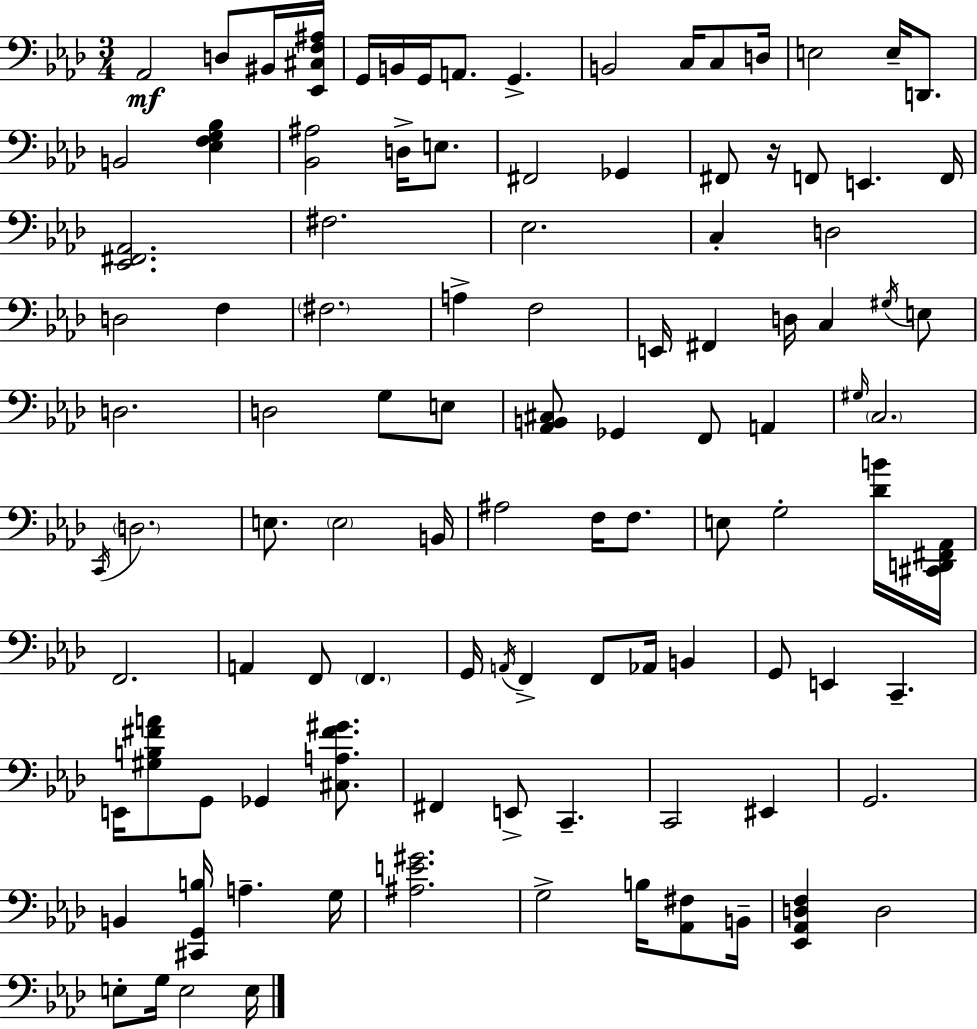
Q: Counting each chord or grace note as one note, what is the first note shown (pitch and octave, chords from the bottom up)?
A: Ab2